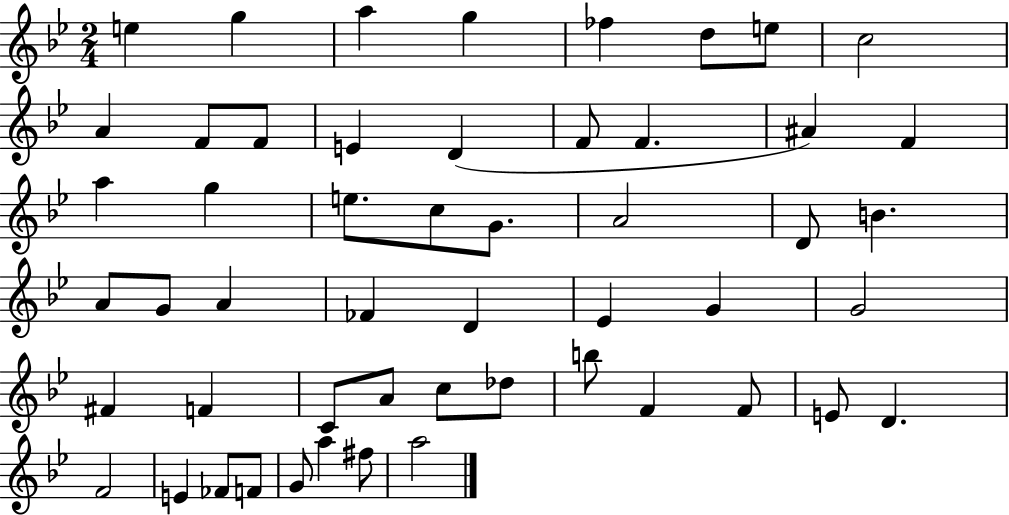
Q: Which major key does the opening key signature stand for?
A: Bb major